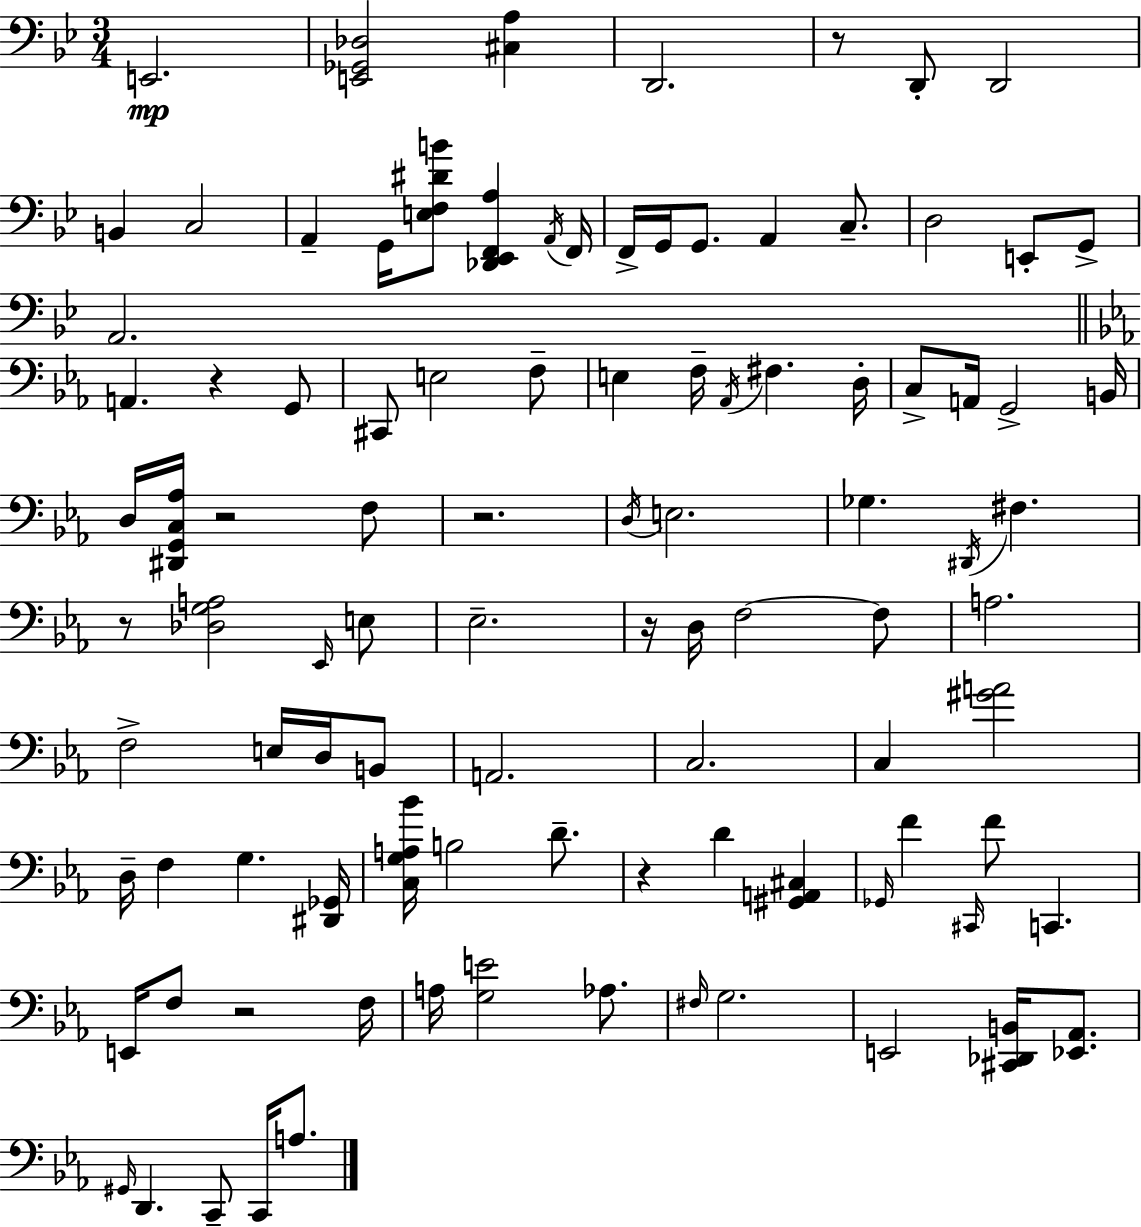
E2/h. [E2,Gb2,Db3]/h [C#3,A3]/q D2/h. R/e D2/e D2/h B2/q C3/h A2/q G2/s [E3,F3,D#4,B4]/e [Db2,Eb2,F2,A3]/q {A2/s} F2/s F2/s G2/s G2/e. A2/q C3/e. D3/h E2/e G2/e A2/h. A2/q. R/q G2/e C#2/e E3/h F3/e E3/q F3/s {Ab2/s} F#3/q. D3/s C3/e A2/s G2/h B2/s D3/s [D#2,G2,C3,Ab3]/s R/h F3/e R/h. {D3/s} E3/h. Gb3/q. {D#2/s} F#3/q. R/e [Db3,G3,A3]/h {Eb2/s} E3/e Eb3/h. R/s D3/s F3/h F3/e A3/h. F3/h E3/s D3/s B2/e A2/h. C3/h. C3/q [G#4,A4]/h D3/s F3/q G3/q. [D#2,Gb2]/s [C3,G3,A3,Bb4]/s B3/h D4/e. R/q D4/q [G#2,A2,C#3]/q {Gb2/s} F4/q {C#2/s} F4/e C2/q. E2/s F3/e R/h F3/s A3/s [G3,E4]/h Ab3/e. {F#3/s} G3/h. E2/h [C#2,Db2,B2]/s [Eb2,Ab2]/e. {G#2/s} D2/q. C2/e C2/s A3/e.